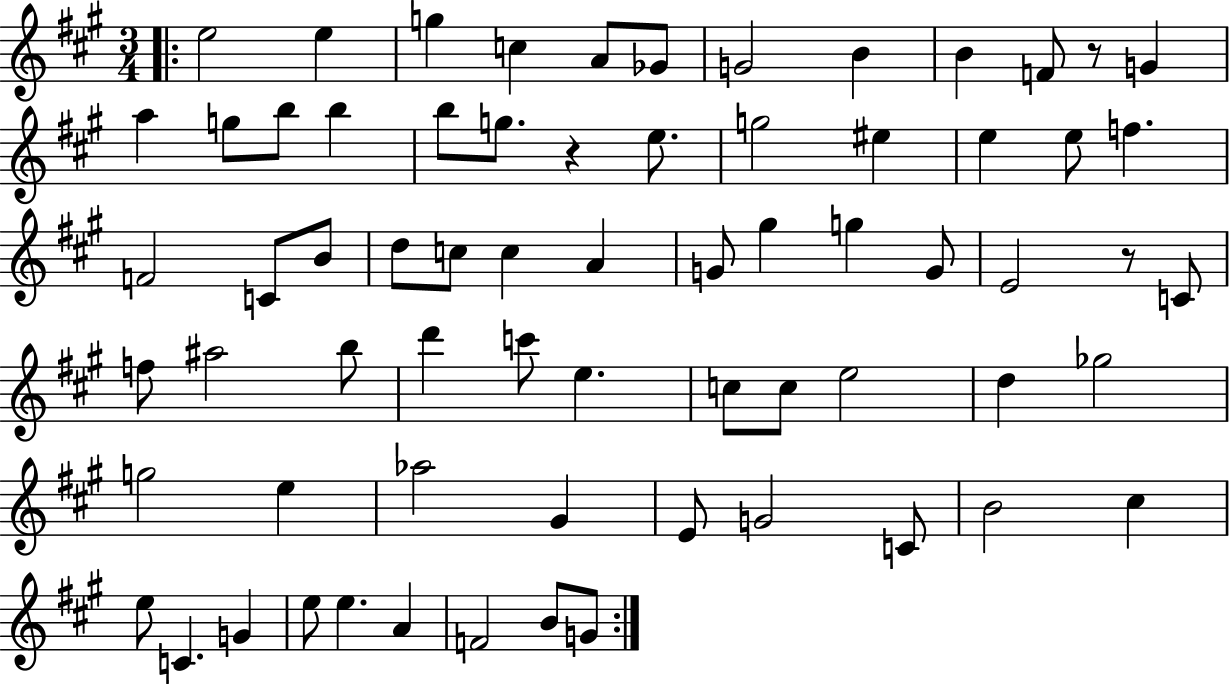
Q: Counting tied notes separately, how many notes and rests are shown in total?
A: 68